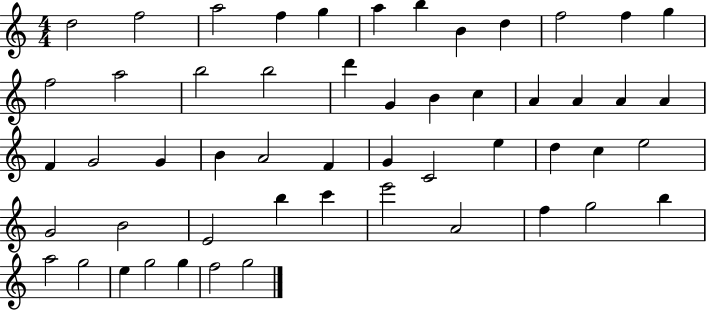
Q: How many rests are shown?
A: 0